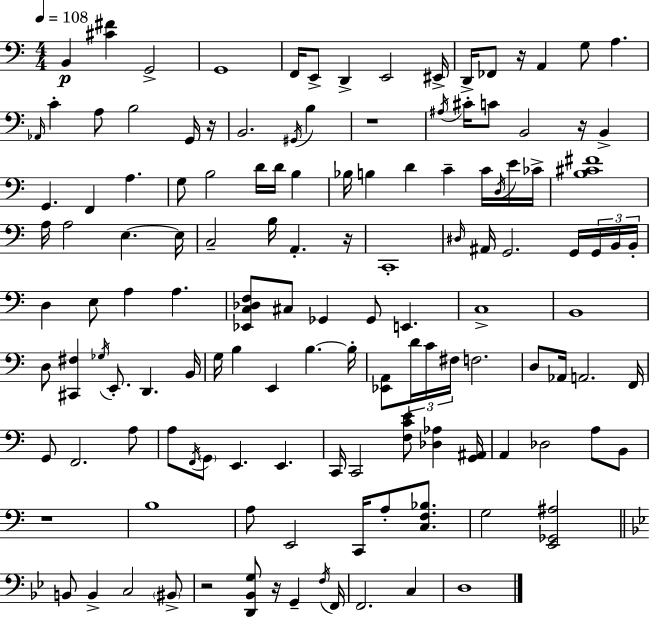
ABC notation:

X:1
T:
M:4/4
L:1/8
Q:1/4=108
K:Am clef=bass
!p!B,,2 [^C^F]2 !accent!G,,4 | G,,8 | F,,/2 !accent!E,, !accent!D,,2 E,,4 !accent!^E,,/2 | !accent!D,,/2 _F,, z/2 A,,2 G, A,3 |
{_A,,/2} .C2 =A, B,4 G,,/2 z/2 | B,,6 {/^G,,/2} B,2 | z8 | {/^A,/2} .^C/2 =C B,,4 z/2 !accent!B,,2 |
G,,3 F,,2 A,3 | G, B,4 D/2 D/2 B,2 | _B,/2 =B,2 D2 !tenuto!C2 C/2 {/D,/2} E/2 !accent!_C/2 | [B,^C^F]8 |
A,/2 A,4 E,3- E,/2 | !tenuto!C,4 B,/2 .A,,3 z/2 | .C,,8 | {^D,/2} ^A,,/2 G,,6 G,,/2 (3G,,/2 B,,/2 .B,,/2 |
D,2 E, A,2 A,3 | [_E,,C,_D,F,] ^C, _G,,2 _G,, =E,,3 | !accent!C,8 | B,,8 |
D, [^C,,^F,]2 {/_G,/2} .E,,3/2 D,,3 B,,/2 | G,/2 B,2 E,,2 B,3- .B,/2 | [_E,,A,,] (3D/2 C/2 ^F,/2 =F,6 | D, _A,,/2 =A,,6 F,,/2 |
G,, F,,6 A, | A, {/F,,/2} G,, E,,3 E,,3 | C,,/2 C,,4 [F,CE] [_D,_A,]2 [G,,^A,,]/2 | A,,2 _D,4 A, B,, |
z8 | B,8 | A, E,,4 C,,/2 .A, [C,F,_B,]3/2 | G,4 [E,,_G,,^A,]4 ||
K:Bb clef=bass
=B,, !accent!=B,,2 C,4 !accent!^B,, | z4 [D,,B,,G,] z/2 !tenuto!G,,2 {/F,/2} F,,/2 | F,,6 C,2 | D,8 |]